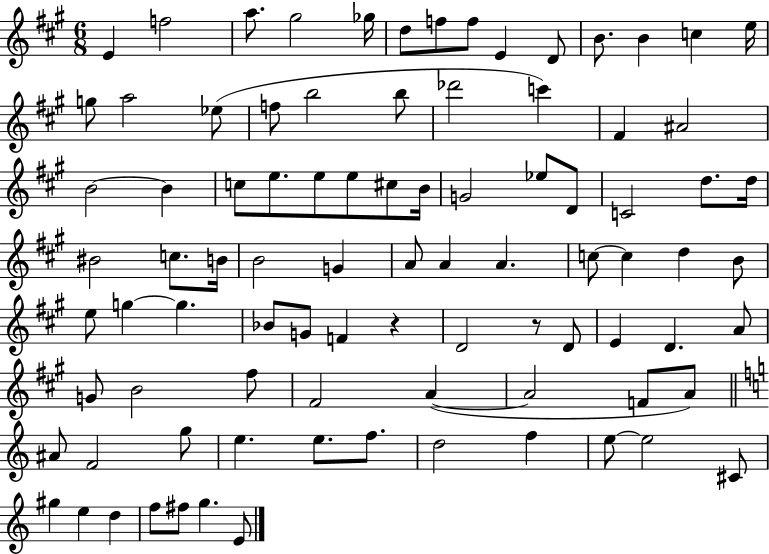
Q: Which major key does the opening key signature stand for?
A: A major